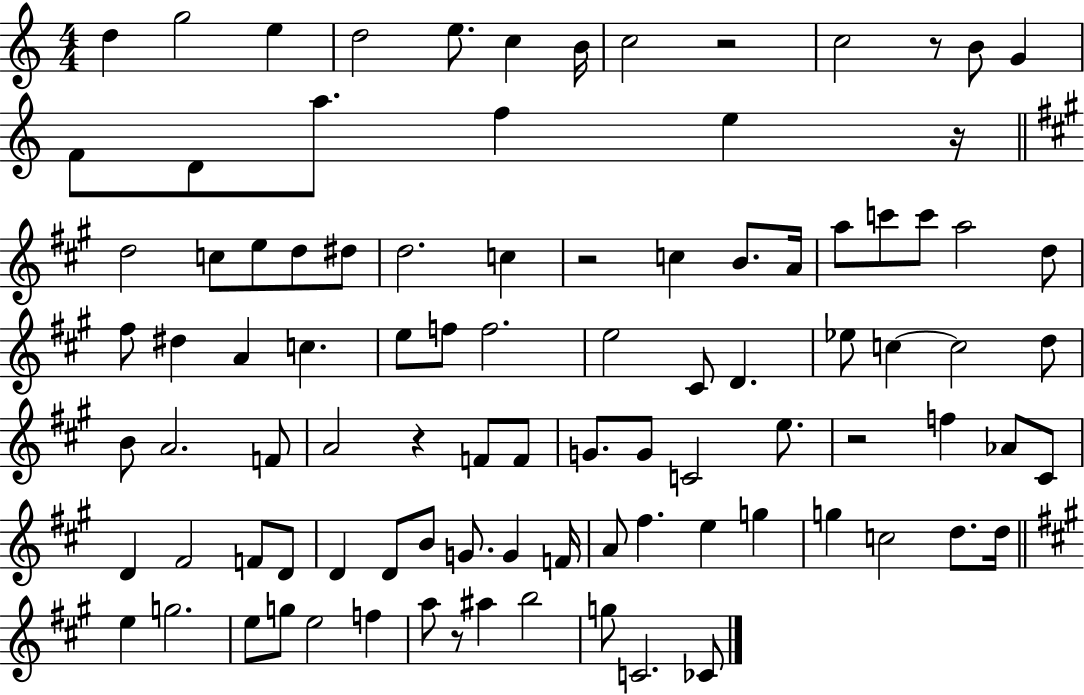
{
  \clef treble
  \numericTimeSignature
  \time 4/4
  \key c \major
  d''4 g''2 e''4 | d''2 e''8. c''4 b'16 | c''2 r2 | c''2 r8 b'8 g'4 | \break f'8 d'8 a''8. f''4 e''4 r16 | \bar "||" \break \key a \major d''2 c''8 e''8 d''8 dis''8 | d''2. c''4 | r2 c''4 b'8. a'16 | a''8 c'''8 c'''8 a''2 d''8 | \break fis''8 dis''4 a'4 c''4. | e''8 f''8 f''2. | e''2 cis'8 d'4. | ees''8 c''4~ c''2 d''8 | \break b'8 a'2. f'8 | a'2 r4 f'8 f'8 | g'8. g'8 c'2 e''8. | r2 f''4 aes'8 cis'8 | \break d'4 fis'2 f'8 d'8 | d'4 d'8 b'8 g'8. g'4 f'16 | a'8 fis''4. e''4 g''4 | g''4 c''2 d''8. d''16 | \break \bar "||" \break \key a \major e''4 g''2. | e''8 g''8 e''2 f''4 | a''8 r8 ais''4 b''2 | g''8 c'2. ces'8 | \break \bar "|."
}